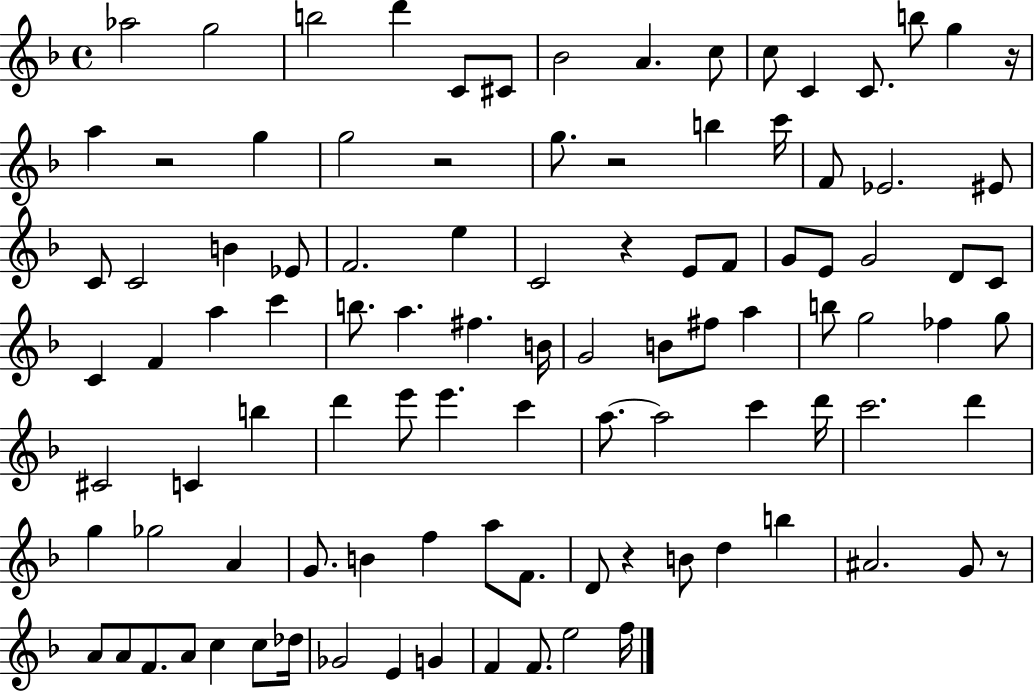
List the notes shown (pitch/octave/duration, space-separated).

Ab5/h G5/h B5/h D6/q C4/e C#4/e Bb4/h A4/q. C5/e C5/e C4/q C4/e. B5/e G5/q R/s A5/q R/h G5/q G5/h R/h G5/e. R/h B5/q C6/s F4/e Eb4/h. E#4/e C4/e C4/h B4/q Eb4/e F4/h. E5/q C4/h R/q E4/e F4/e G4/e E4/e G4/h D4/e C4/e C4/q F4/q A5/q C6/q B5/e. A5/q. F#5/q. B4/s G4/h B4/e F#5/e A5/q B5/e G5/h Fb5/q G5/e C#4/h C4/q B5/q D6/q E6/e E6/q. C6/q A5/e. A5/h C6/q D6/s C6/h. D6/q G5/q Gb5/h A4/q G4/e. B4/q F5/q A5/e F4/e. D4/e R/q B4/e D5/q B5/q A#4/h. G4/e R/e A4/e A4/e F4/e. A4/e C5/q C5/e Db5/s Gb4/h E4/q G4/q F4/q F4/e. E5/h F5/s